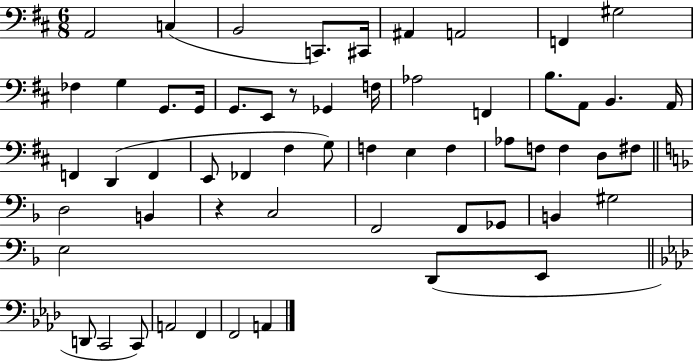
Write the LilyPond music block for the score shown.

{
  \clef bass
  \numericTimeSignature
  \time 6/8
  \key d \major
  a,2 c4( | b,2 c,8.) cis,16 | ais,4 a,2 | f,4 gis2 | \break fes4 g4 g,8. g,16 | g,8. e,8 r8 ges,4 f16 | aes2 f,4 | b8. a,8 b,4. a,16 | \break f,4 d,4( f,4 | e,8 fes,4 fis4 g8) | f4 e4 f4 | aes8 f8 f4 d8 fis8 | \break \bar "||" \break \key d \minor d2 b,4 | r4 c2 | f,2 f,8 ges,8 | b,4 gis2 | \break e2 d,8( e,8 | \bar "||" \break \key f \minor d,8 c,2 c,8) | a,2 f,4 | f,2 a,4 | \bar "|."
}